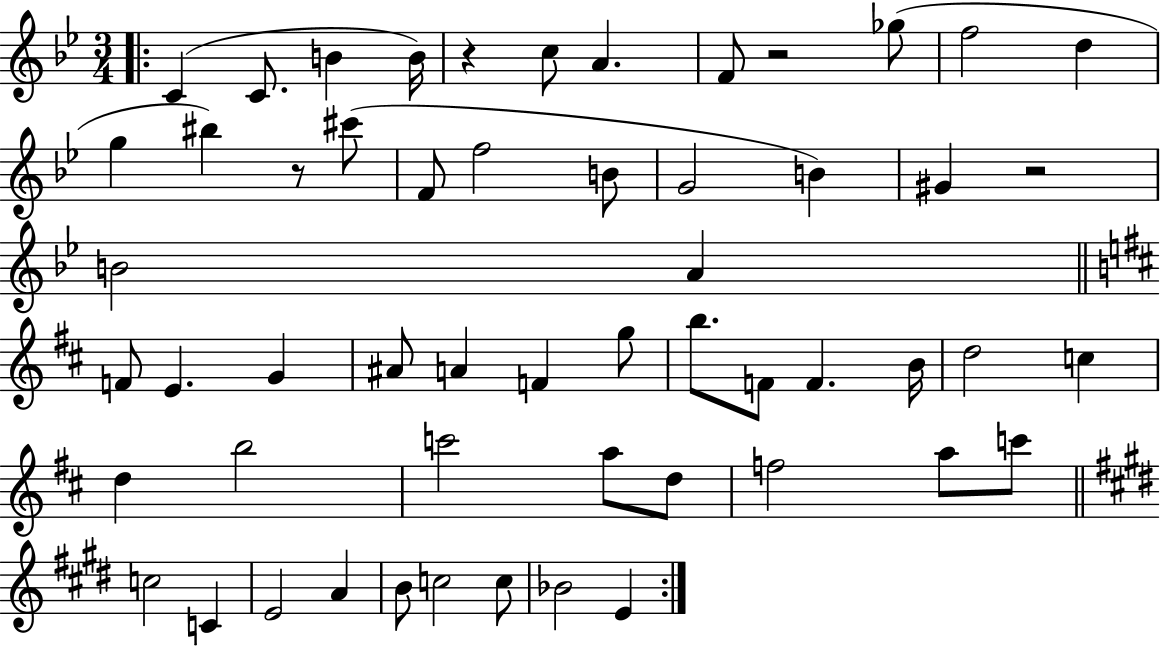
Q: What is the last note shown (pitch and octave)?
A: E4